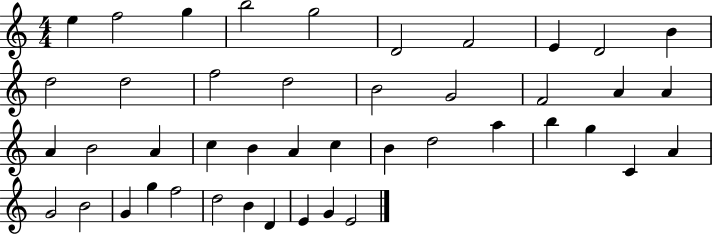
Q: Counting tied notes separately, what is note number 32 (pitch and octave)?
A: C4